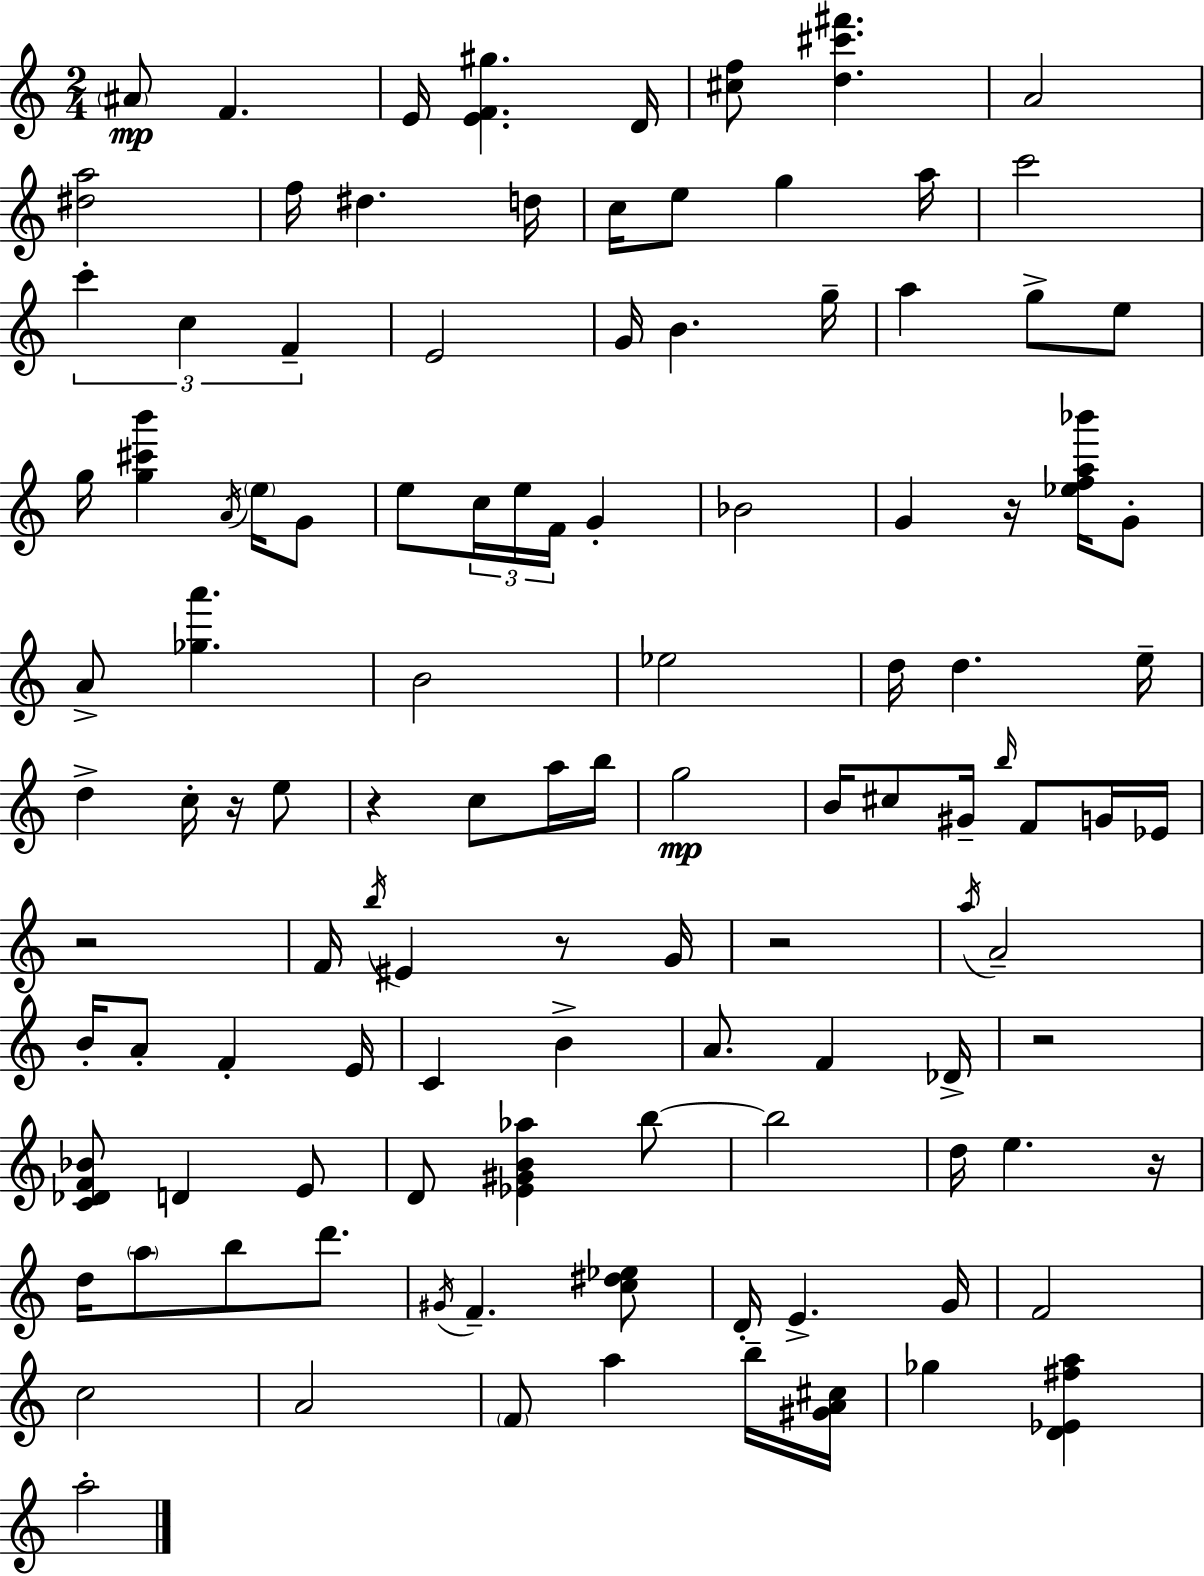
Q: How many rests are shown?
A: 8